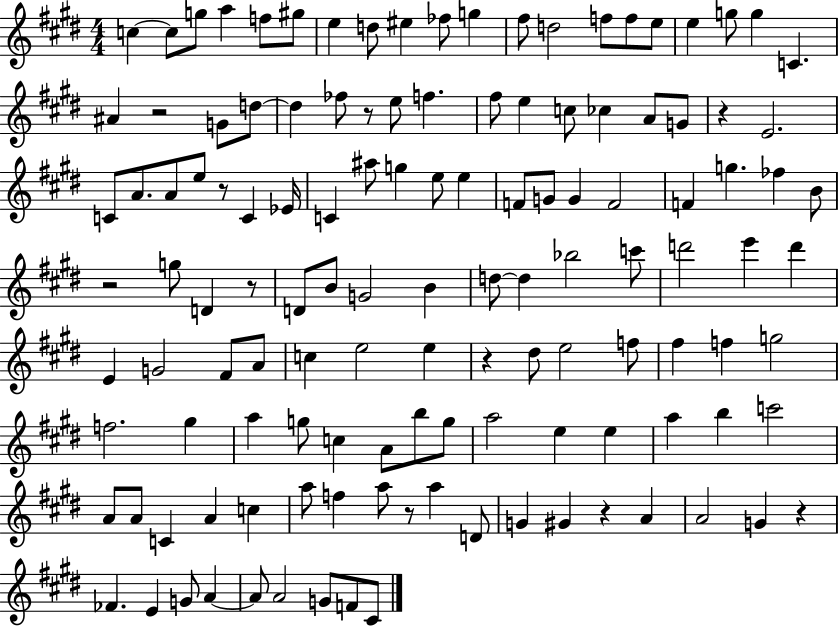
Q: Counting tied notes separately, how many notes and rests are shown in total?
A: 127